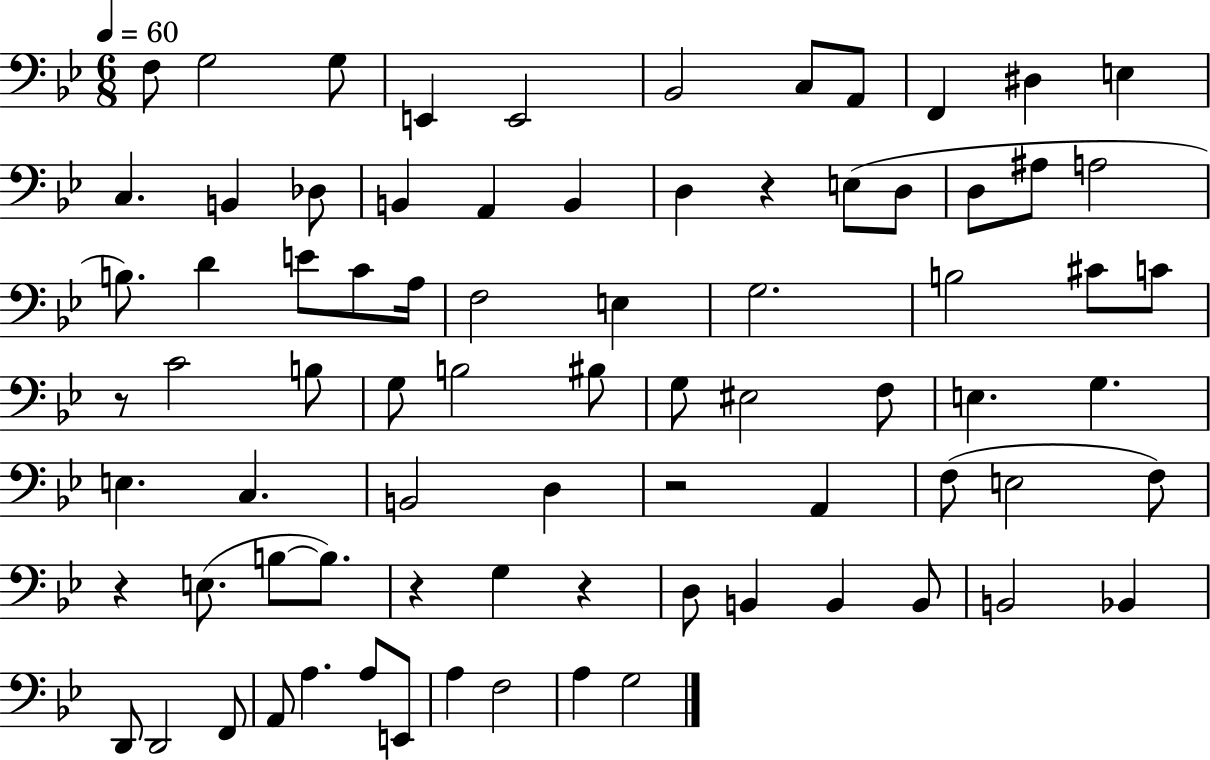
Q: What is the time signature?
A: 6/8